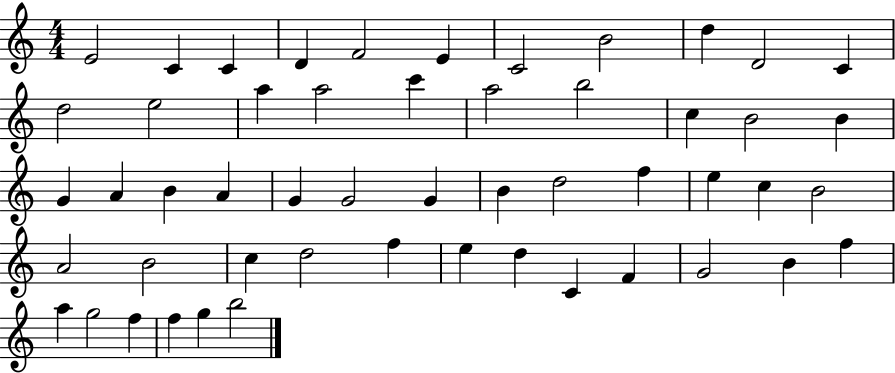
{
  \clef treble
  \numericTimeSignature
  \time 4/4
  \key c \major
  e'2 c'4 c'4 | d'4 f'2 e'4 | c'2 b'2 | d''4 d'2 c'4 | \break d''2 e''2 | a''4 a''2 c'''4 | a''2 b''2 | c''4 b'2 b'4 | \break g'4 a'4 b'4 a'4 | g'4 g'2 g'4 | b'4 d''2 f''4 | e''4 c''4 b'2 | \break a'2 b'2 | c''4 d''2 f''4 | e''4 d''4 c'4 f'4 | g'2 b'4 f''4 | \break a''4 g''2 f''4 | f''4 g''4 b''2 | \bar "|."
}